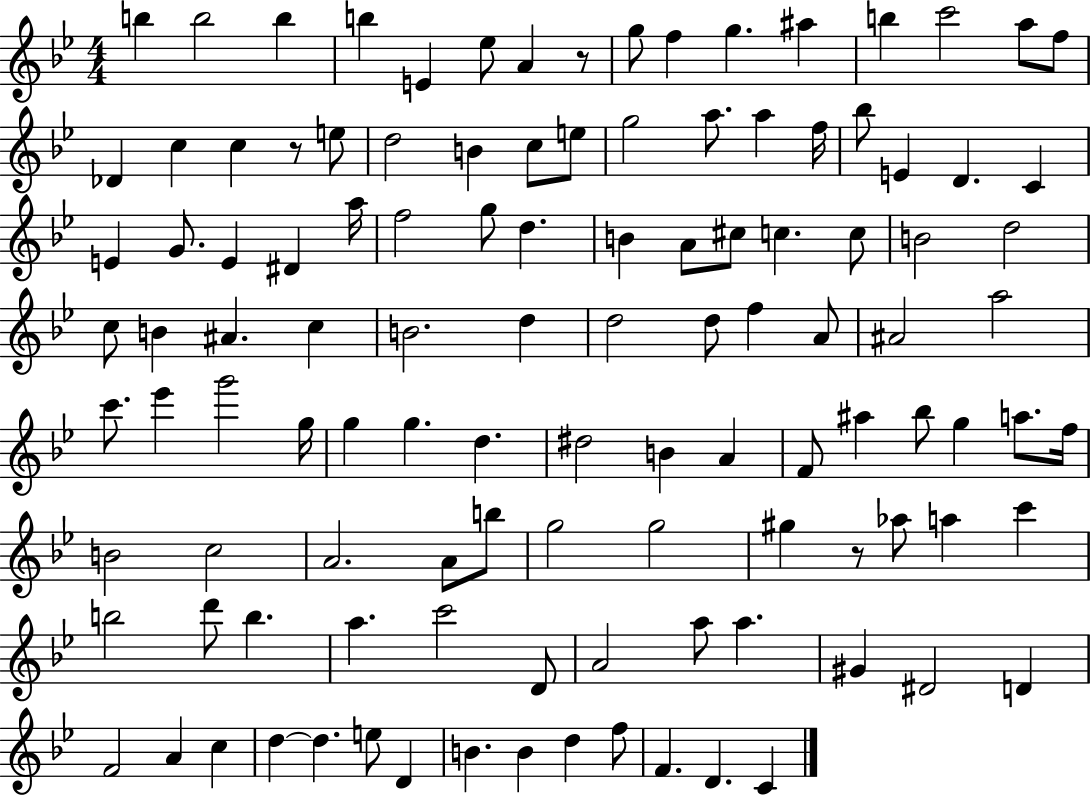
X:1
T:
M:4/4
L:1/8
K:Bb
=b2 =b4 =b2 | =b2 =E2 _e A2 z | g f2 g3 ^a2 | =b2 c'4 a f |
_D2 c2 c2 z =e | d4 =B2 c =e | g4 a3/2 a2 f/2 | b =E2 D3 C2 |
=E2 G3/2 =E2 ^D2 a/2 | f4 g d3 | =B2 A ^c =c3 =c | =B4 d4 |
c =B2 ^A3 c2 | =B6 d2 | d4 d f2 A | ^A4 =a4 |
c'3/2 e'2 g'4 g/2 | g2 g3 d3 | ^d4 =B2 A2 | F ^a2 b g2 =a3/2 f/2 |
=B4 c4 | A6 A =b | g4 g4 | ^g2 z _a =a2 c'2 |
=b4 d' =b3 | a3 c'4 D | A4 a a3 | ^G2 ^D4 =D2 |
F4 A2 c2 | d2- d3 =e D2 | =B3 =B2 d2 f | F3 D3 C2 |]